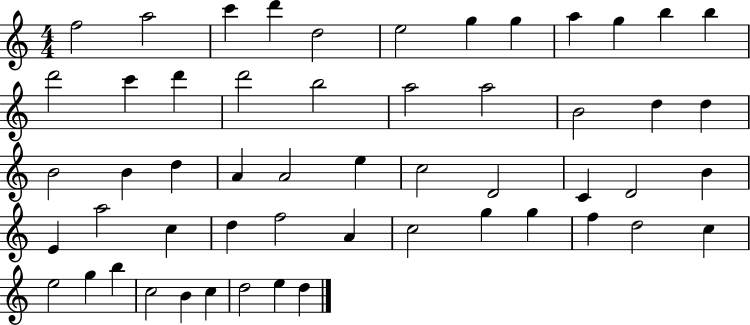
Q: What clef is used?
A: treble